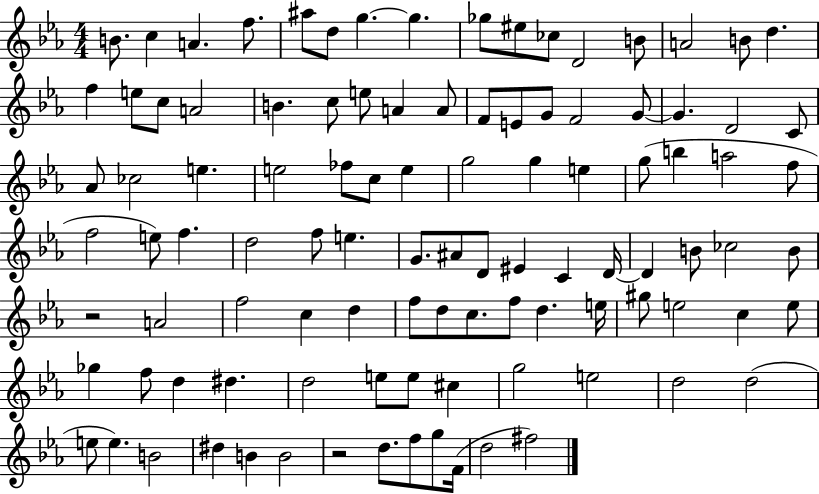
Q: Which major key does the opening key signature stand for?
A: Eb major